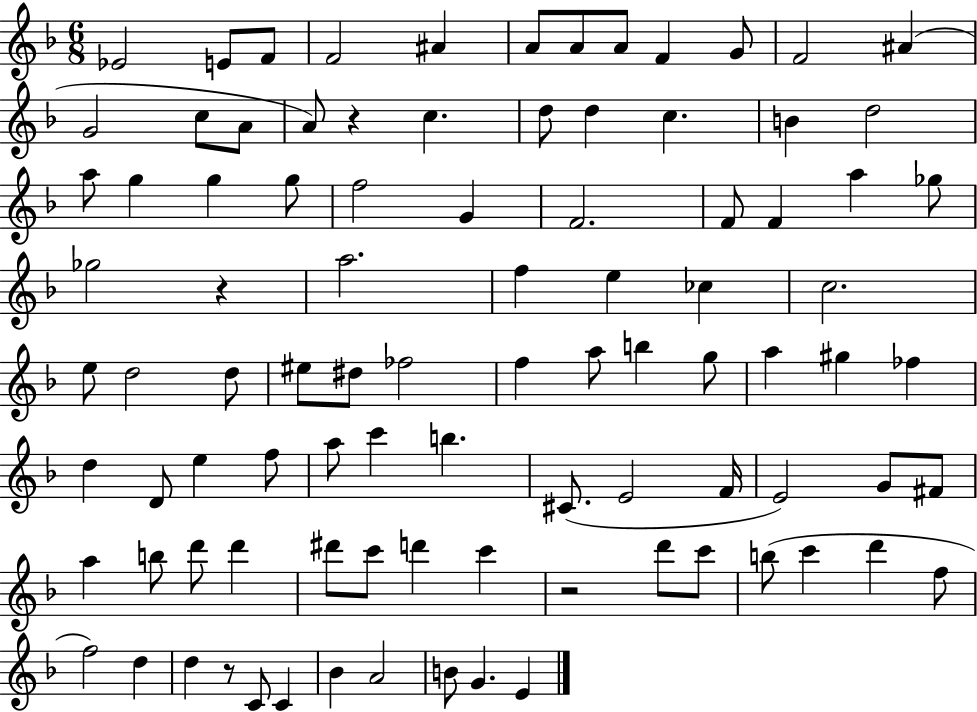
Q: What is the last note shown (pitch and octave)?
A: E4